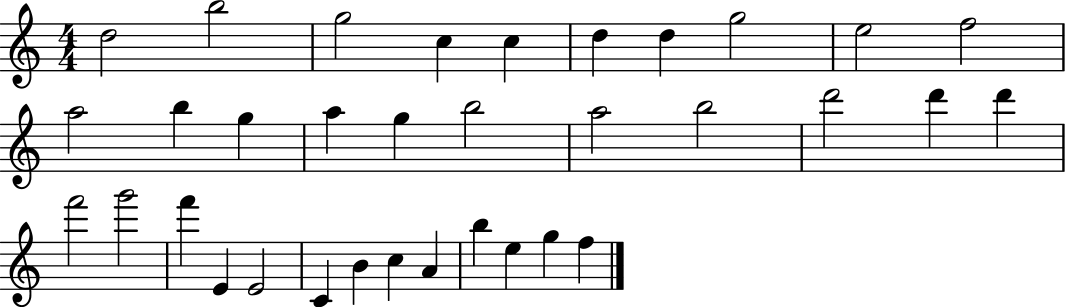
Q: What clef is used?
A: treble